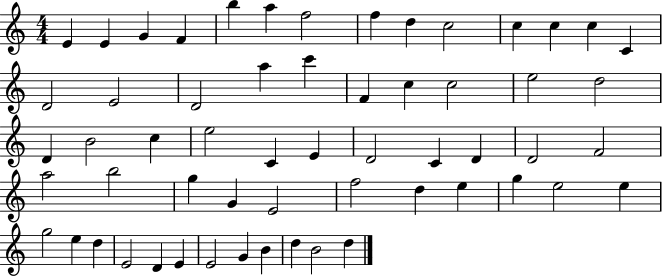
X:1
T:
M:4/4
L:1/8
K:C
E2 E2 G2 F2 | b2 a2 f4 | f2 d2 c4 | c2 c2 c2 C2 |
D4 E4 | D4 a2 c'2 | F2 c2 c4 | e4 d4 |
D2 B4 c2 | e4 C2 E2 | D4 C2 D2 | D4 F4 |
a4 b4 | g2 G2 E4 | f4 d2 e2 | g2 e4 e2 |
g4 e2 d2 | E4 D2 E2 | E4 G2 B2 | d2 B4 d2 |]